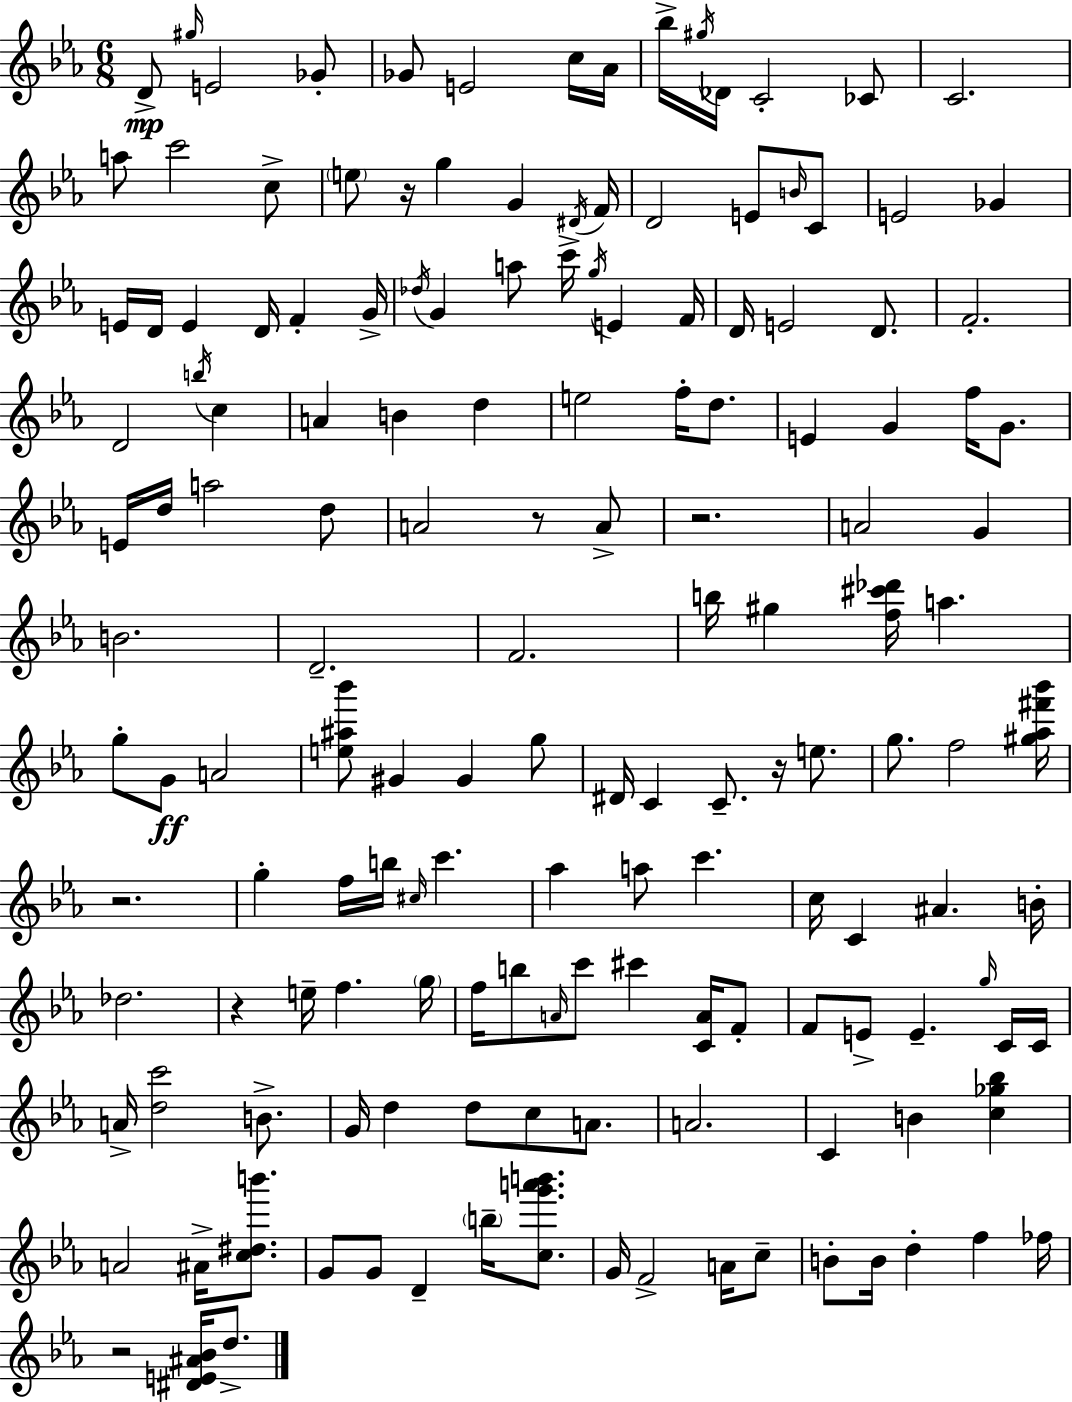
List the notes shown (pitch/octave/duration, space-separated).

D4/e {G#5/s} E4/h Gb4/e Gb4/e E4/h C5/s Ab4/s Bb5/s {G#5/s} Db4/s C4/h Cb4/e C4/h. A5/e C6/h C5/e E5/e R/s G5/q G4/q {D#4/s} F4/s D4/h E4/e {B4/s} C4/e E4/h Gb4/q E4/s D4/s E4/q D4/s F4/q G4/s {Db5/s} G4/q A5/e C6/s {G5/s} E4/q F4/s D4/s E4/h D4/e. F4/h. D4/h {B5/s} C5/q A4/q B4/q D5/q E5/h F5/s D5/e. E4/q G4/q F5/s G4/e. E4/s D5/s A5/h D5/e A4/h R/e A4/e R/h. A4/h G4/q B4/h. D4/h. F4/h. B5/s G#5/q [F5,C#6,Db6]/s A5/q. G5/e G4/e A4/h [E5,A#5,Bb6]/e G#4/q G#4/q G5/e D#4/s C4/q C4/e. R/s E5/e. G5/e. F5/h [G#5,Ab5,F#6,Bb6]/s R/h. G5/q F5/s B5/s {C#5/s} C6/q. Ab5/q A5/e C6/q. C5/s C4/q A#4/q. B4/s Db5/h. R/q E5/s F5/q. G5/s F5/s B5/e {A4/s} C6/e C#6/q [C4,A4]/s F4/e F4/e E4/e E4/q. {G5/s} C4/s C4/s A4/s [D5,C6]/h B4/e. G4/s D5/q D5/e C5/e A4/e. A4/h. C4/q B4/q [C5,Gb5,Bb5]/q A4/h A#4/s [C5,D#5,B6]/e. G4/e G4/e D4/q B5/s [C5,G6,A6,B6]/e. G4/s F4/h A4/s C5/e B4/e B4/s D5/q F5/q Fb5/s R/h [D#4,E4,A#4,Bb4]/s D5/e.